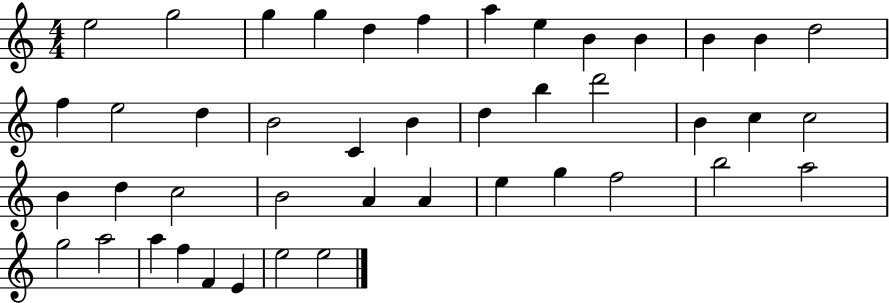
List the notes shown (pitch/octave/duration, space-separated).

E5/h G5/h G5/q G5/q D5/q F5/q A5/q E5/q B4/q B4/q B4/q B4/q D5/h F5/q E5/h D5/q B4/h C4/q B4/q D5/q B5/q D6/h B4/q C5/q C5/h B4/q D5/q C5/h B4/h A4/q A4/q E5/q G5/q F5/h B5/h A5/h G5/h A5/h A5/q F5/q F4/q E4/q E5/h E5/h